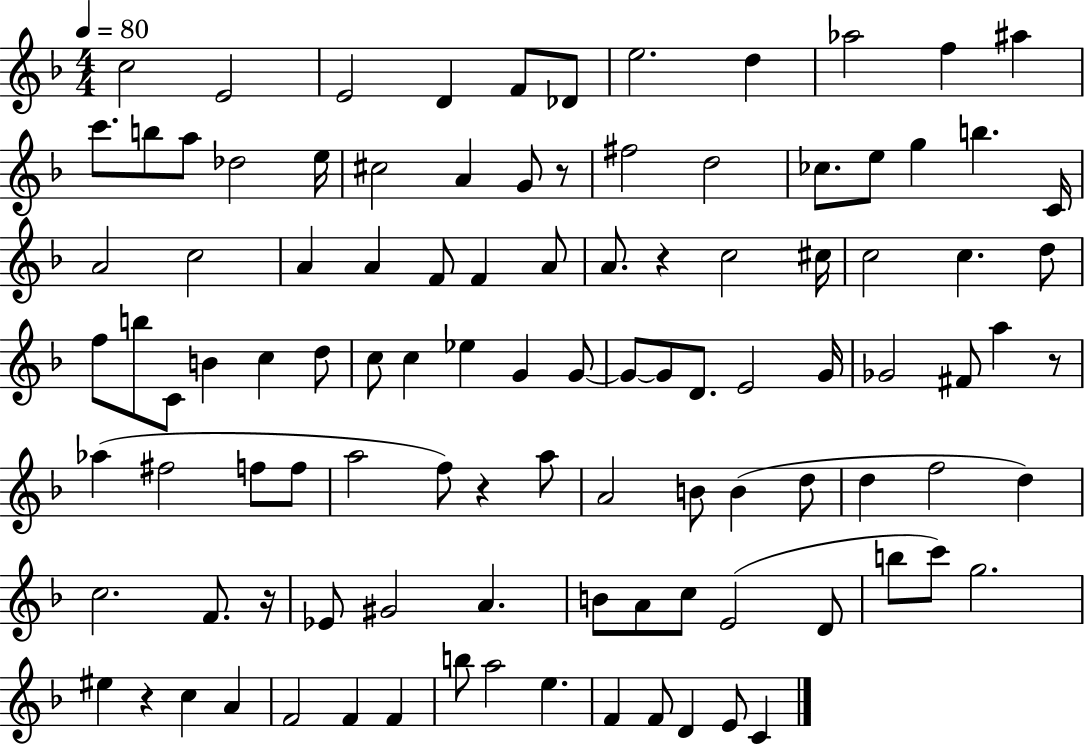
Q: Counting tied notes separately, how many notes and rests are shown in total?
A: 105